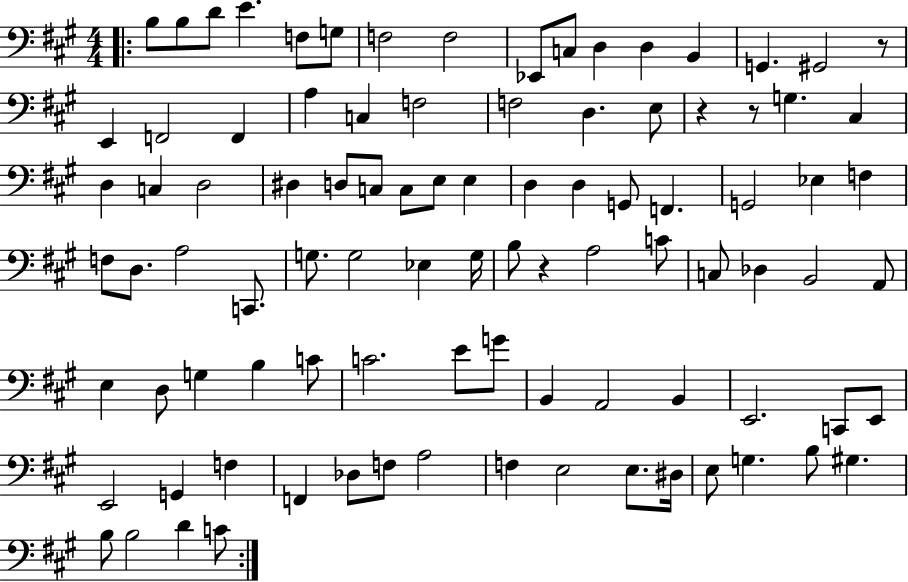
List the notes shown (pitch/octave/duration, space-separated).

B3/e B3/e D4/e E4/q. F3/e G3/e F3/h F3/h Eb2/e C3/e D3/q D3/q B2/q G2/q. G#2/h R/e E2/q F2/h F2/q A3/q C3/q F3/h F3/h D3/q. E3/e R/q R/e G3/q. C#3/q D3/q C3/q D3/h D#3/q D3/e C3/e C3/e E3/e E3/q D3/q D3/q G2/e F2/q. G2/h Eb3/q F3/q F3/e D3/e. A3/h C2/e. G3/e. G3/h Eb3/q G3/s B3/e R/q A3/h C4/e C3/e Db3/q B2/h A2/e E3/q D3/e G3/q B3/q C4/e C4/h. E4/e G4/e B2/q A2/h B2/q E2/h. C2/e E2/e E2/h G2/q F3/q F2/q Db3/e F3/e A3/h F3/q E3/h E3/e. D#3/s E3/e G3/q. B3/e G#3/q. B3/e B3/h D4/q C4/e